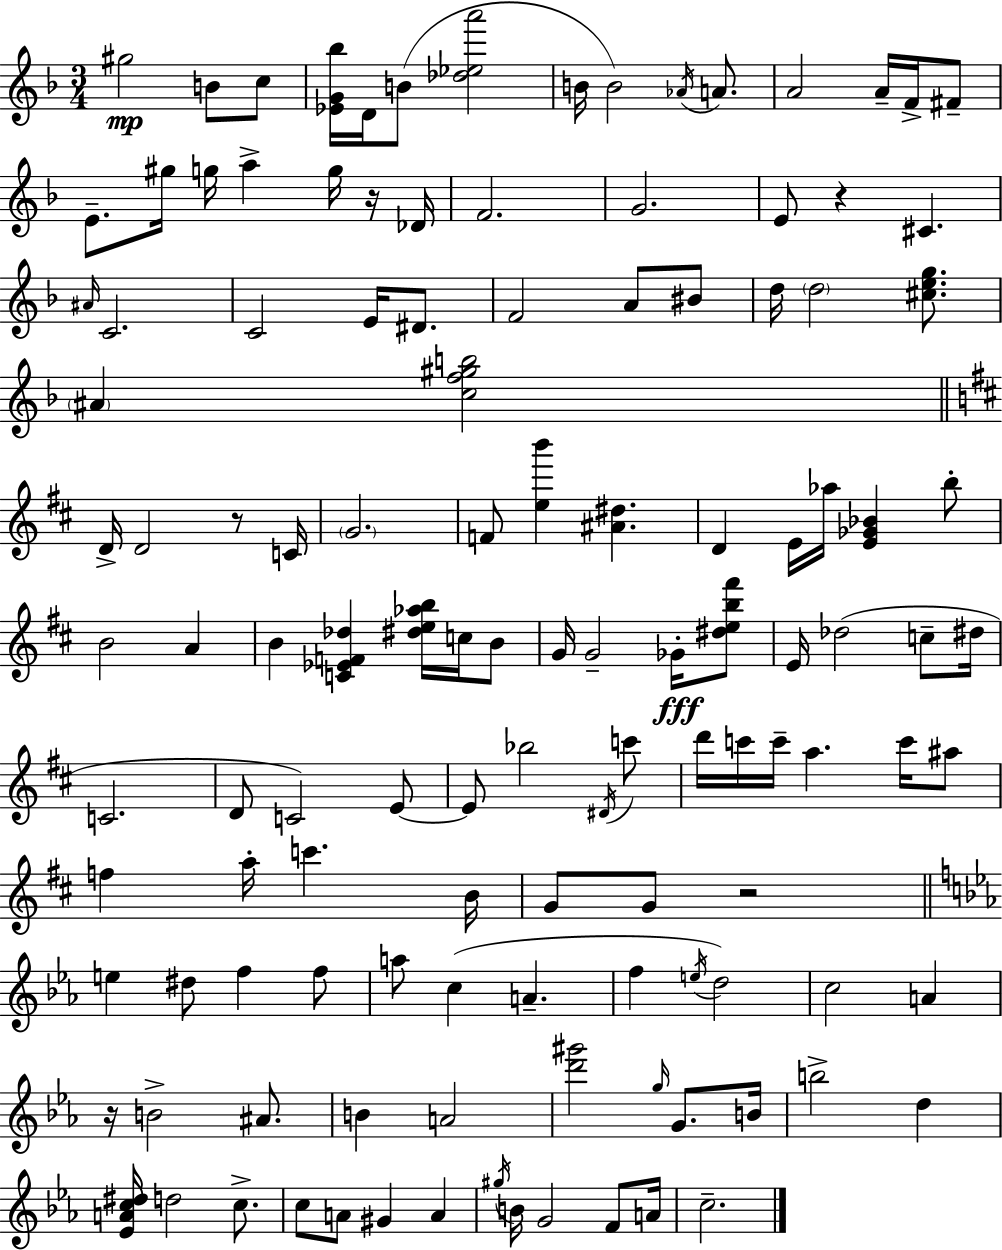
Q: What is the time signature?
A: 3/4